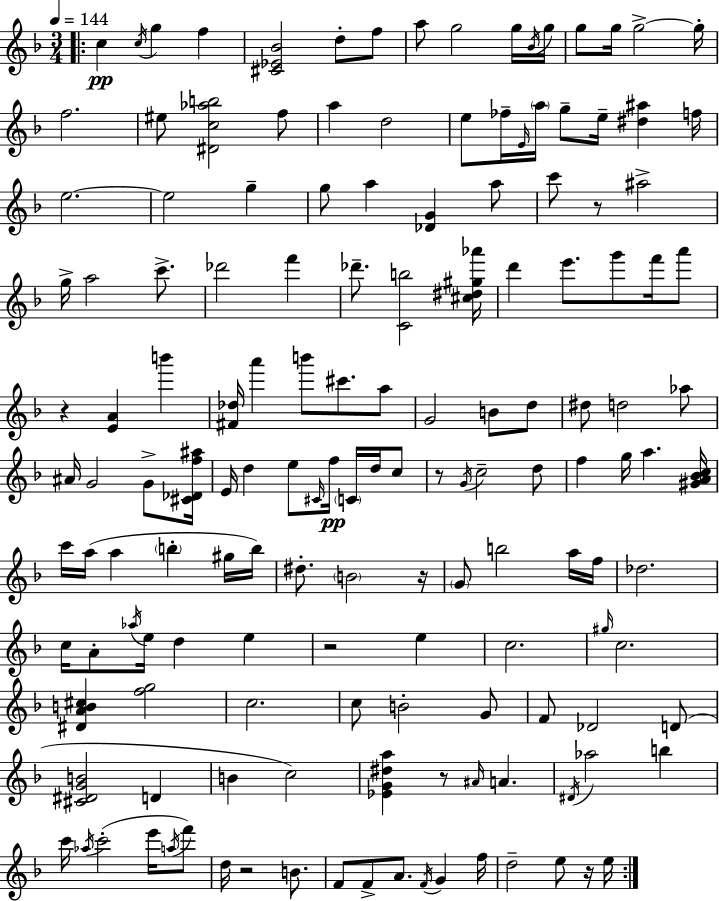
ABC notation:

X:1
T:
M:3/4
L:1/8
Q:1/4=144
K:Dm
|: !pp!c2 {/c/2} g2 f2 | [^C_EB]4 .d f | a g4 g/2 {/B/2} g/2 | g g/2 !accent!g4- .g/2 |
f6 | ^e [^Dc_a=b]4 f | a2 d4 | e !tenuto!_f/2 {E/2} a/2 !tenuto!g !tenuto!e/2 [^d^a]2 =f/2 |
e6- | e4 !tenuto!g2 | g a2 [_DG]2 a | c' z !accent!^a4 |
!accent!g/2 a4 !accent!c'3/2 | _d'4 f'2 | !tenuto!_d'3/2 [C=b]4 [^c^d^g_a']/2 | d'2 e'3/2 g' f'/2 a' |
z2 [EA]2 =b'2 | [^F_d]/2 a'2 =b' ^c'3/2 a | G4 =B d | ^d =d4 _a |
^A/2 G4 !accent!G [^C_Df^a]/2 | E/2 d2 e {^C/2} !pp!f/2 =C/2 d/2 =c | z {/G/2} !tenuto!c4 d | f2 g/2 a3 [^GABc]/2 |
c'/2 (a/2 a2 .=b2 ^g/2 =b/2) | .^d3/2 =B4 z/2 | G =b4 a/2 f/2 | _d6 |
c/2 .A {/_a/2} e/2 d2 e2 | z4 e2 | c6 | {^g/2} c6 |
[^DA=B^c]2 [fg]4 | c6 | c .=B4 G | F _D4 (=D |
[^C^DG=B]4 =D2 | =B2 c4) | [_EG^da]2 z {^A/2} =A3 | {/^D/2} _a4 =b2 |
c'/2 {/_a/2} (.c'4 e'/2 {/=a/2} f') | d/2 z4 =B3/2 | F !accent!F A3/2 {/F/2} G2 f/2 | !tenuto!d4 e z/2 e/2 :|